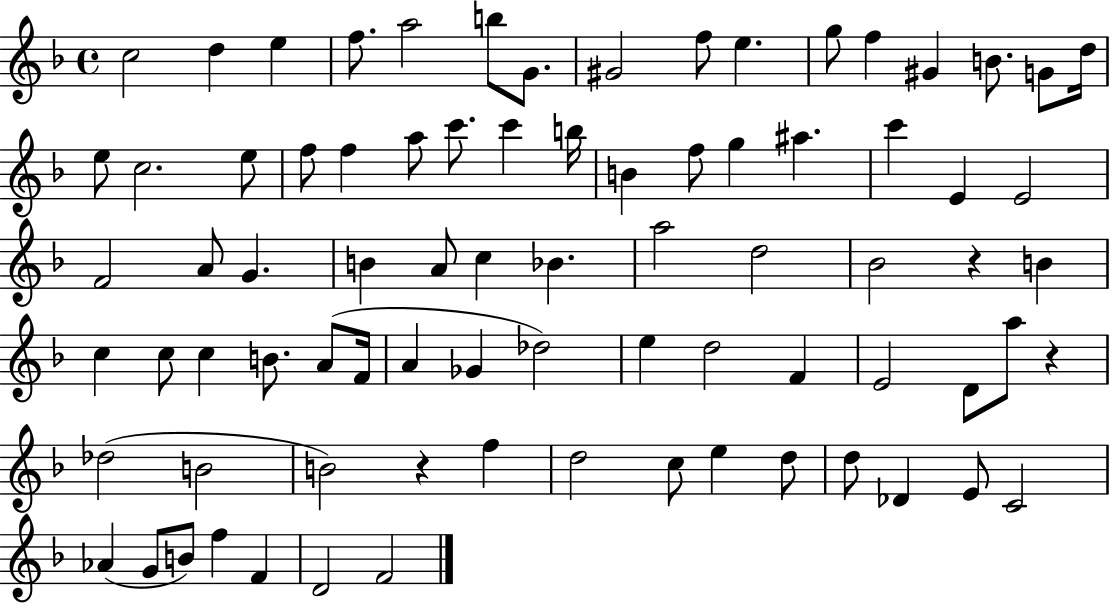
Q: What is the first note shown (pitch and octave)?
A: C5